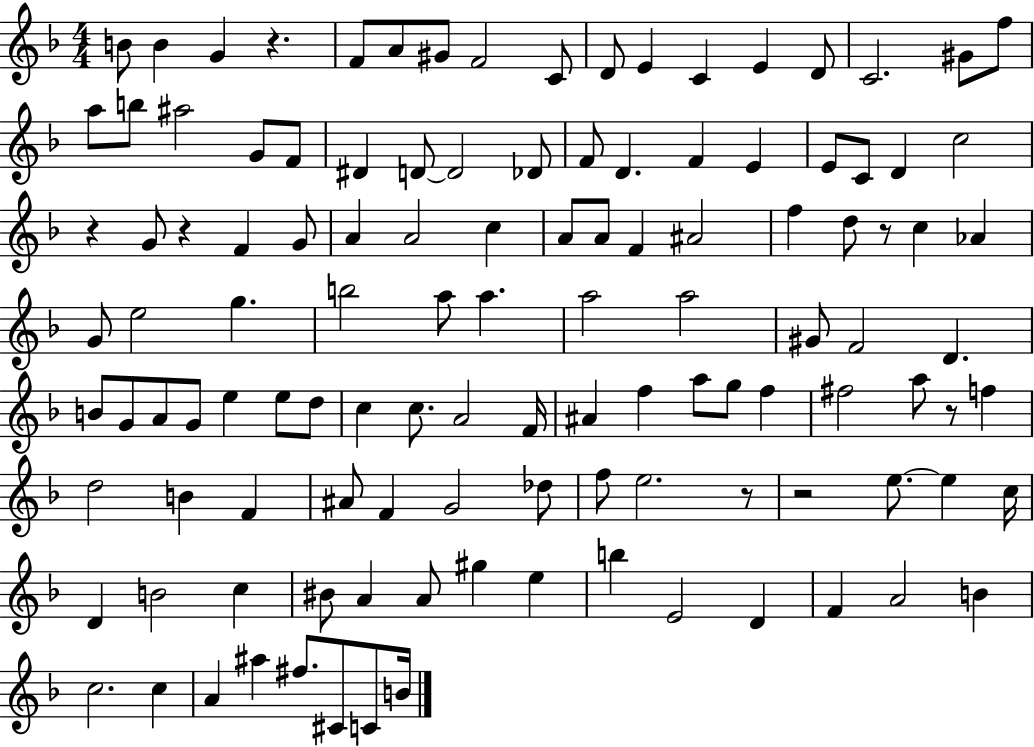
B4/e B4/q G4/q R/q. F4/e A4/e G#4/e F4/h C4/e D4/e E4/q C4/q E4/q D4/e C4/h. G#4/e F5/e A5/e B5/e A#5/h G4/e F4/e D#4/q D4/e D4/h Db4/e F4/e D4/q. F4/q E4/q E4/e C4/e D4/q C5/h R/q G4/e R/q F4/q G4/e A4/q A4/h C5/q A4/e A4/e F4/q A#4/h F5/q D5/e R/e C5/q Ab4/q G4/e E5/h G5/q. B5/h A5/e A5/q. A5/h A5/h G#4/e F4/h D4/q. B4/e G4/e A4/e G4/e E5/q E5/e D5/e C5/q C5/e. A4/h F4/s A#4/q F5/q A5/e G5/e F5/q F#5/h A5/e R/e F5/q D5/h B4/q F4/q A#4/e F4/q G4/h Db5/e F5/e E5/h. R/e R/h E5/e. E5/q C5/s D4/q B4/h C5/q B#4/e A4/q A4/e G#5/q E5/q B5/q E4/h D4/q F4/q A4/h B4/q C5/h. C5/q A4/q A#5/q F#5/e. C#4/e C4/e B4/s